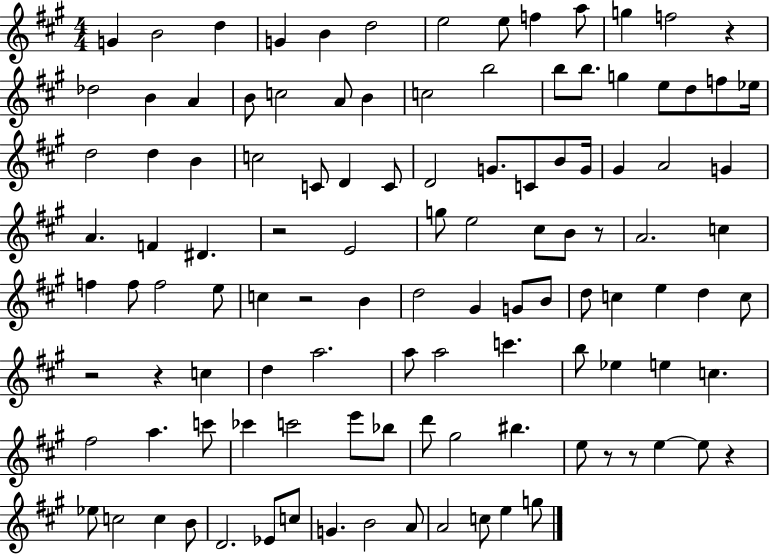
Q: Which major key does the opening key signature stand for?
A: A major